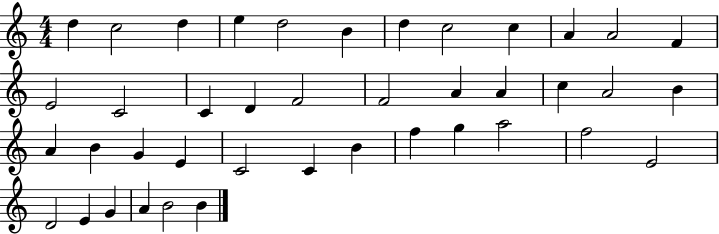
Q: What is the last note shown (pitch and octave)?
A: B4